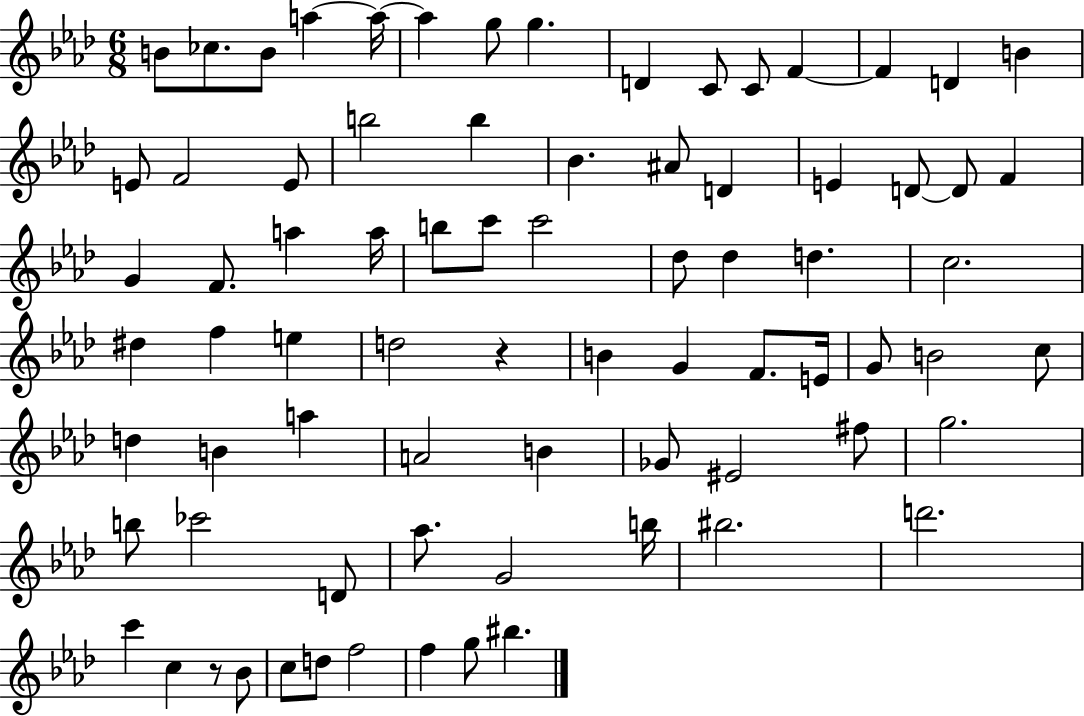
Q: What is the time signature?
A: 6/8